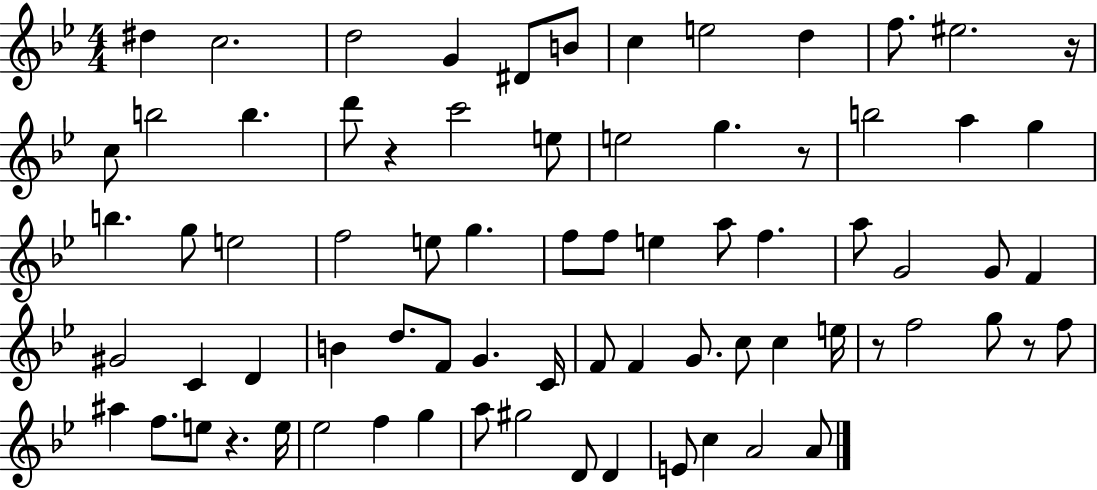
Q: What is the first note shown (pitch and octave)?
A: D#5